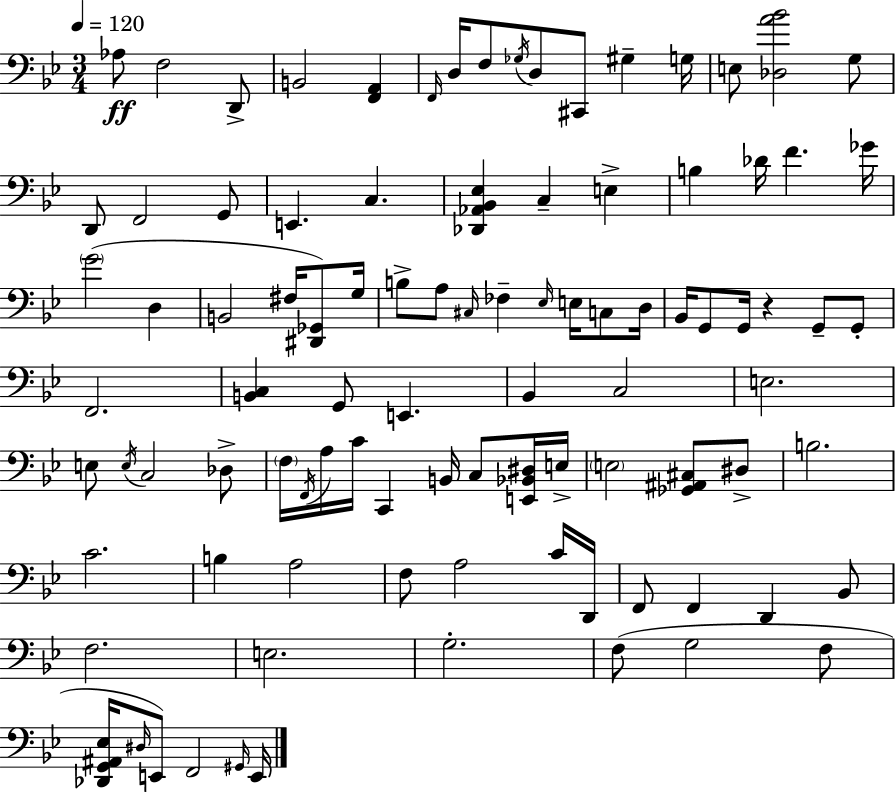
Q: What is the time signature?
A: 3/4